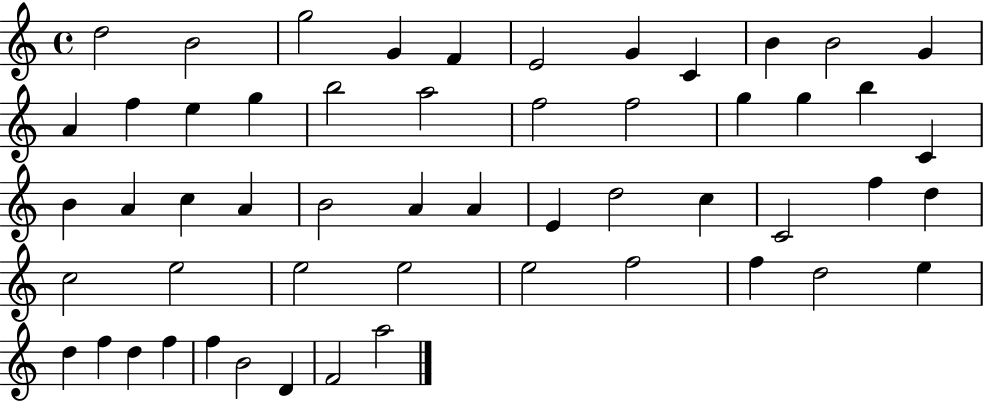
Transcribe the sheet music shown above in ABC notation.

X:1
T:
M:C
L:1/8
K:C
d4 B4 | g4 G2 F2 | E4 G2 C2 | B2 B4 G2 |
A2 f2 e2 g2 | b4 a4 | f4 f4 | g2 g2 b2 C2 |
B2 A2 c2 A2 | B4 A2 A2 | E2 d4 c2 | C4 f2 d2 |
c4 e4 | e4 e4 | e4 f4 | f2 d4 e2 |
d2 f2 d2 f2 | f2 B4 D2 | F4 a4 |]